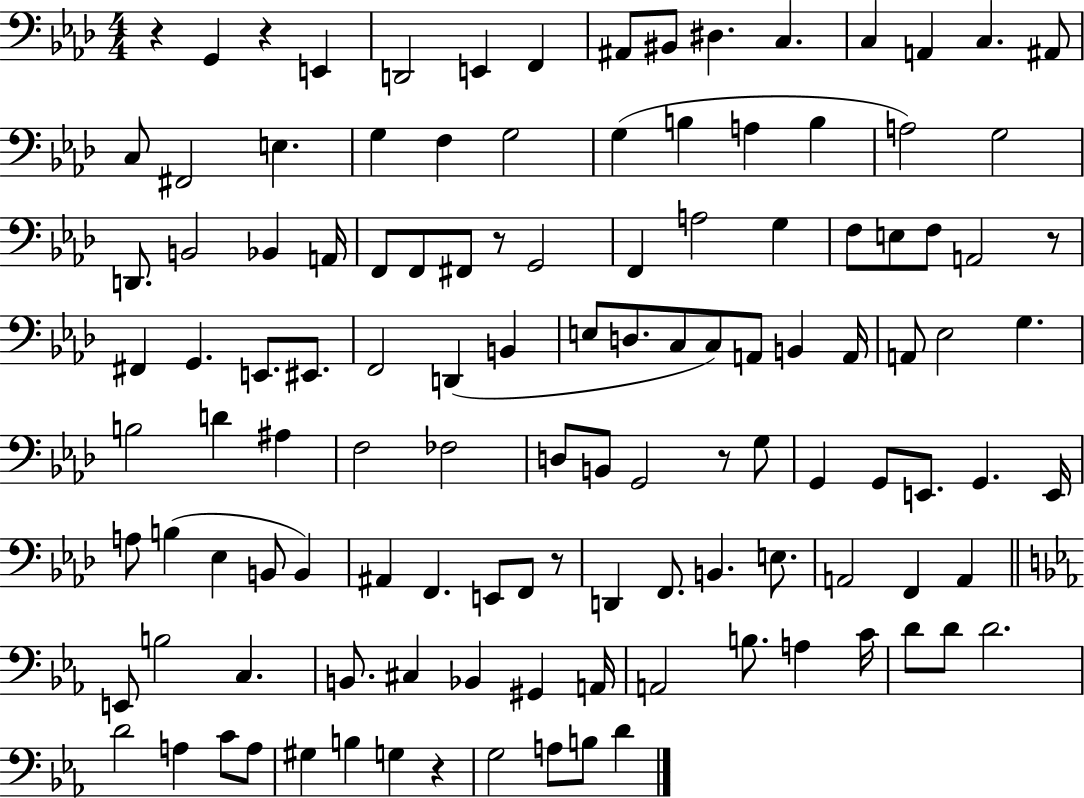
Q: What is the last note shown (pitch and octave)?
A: D4